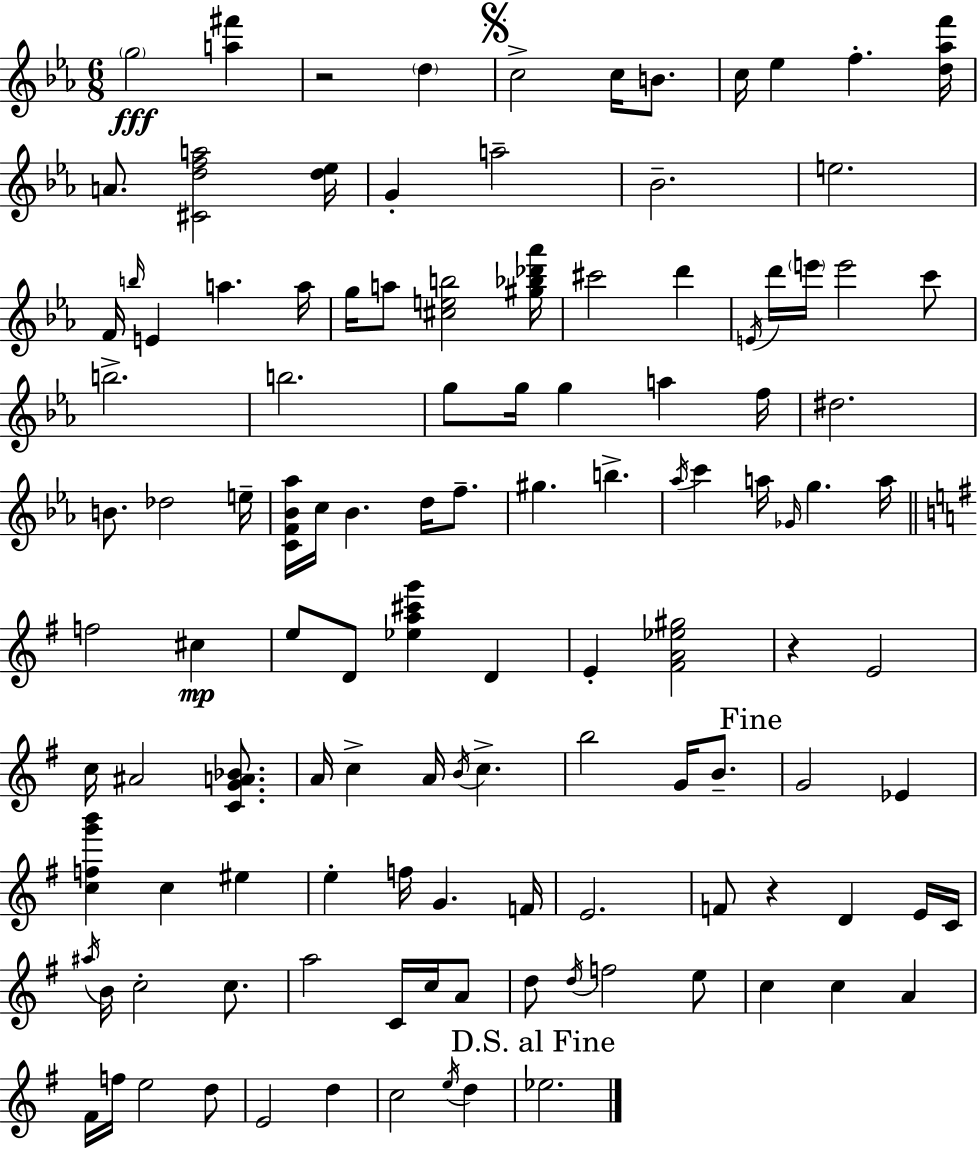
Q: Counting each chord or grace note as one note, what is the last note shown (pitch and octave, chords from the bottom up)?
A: Eb5